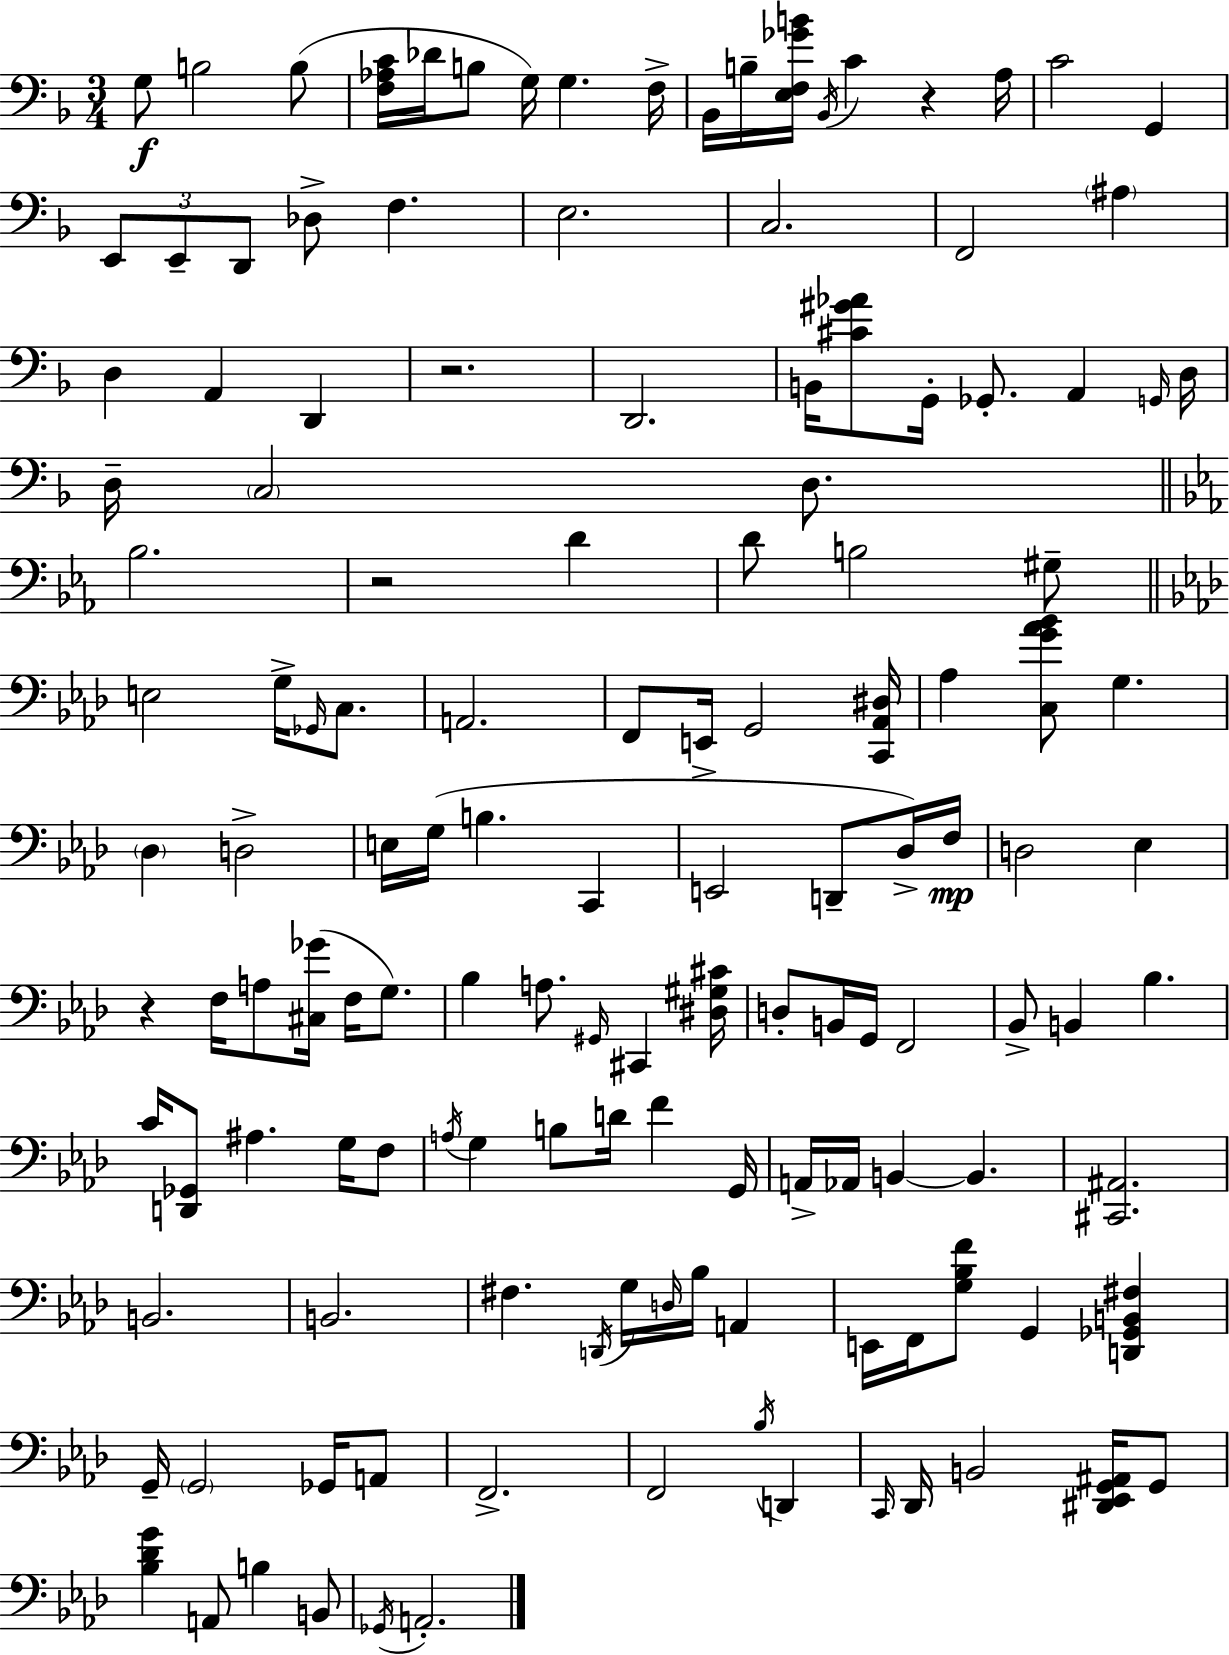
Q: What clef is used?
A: bass